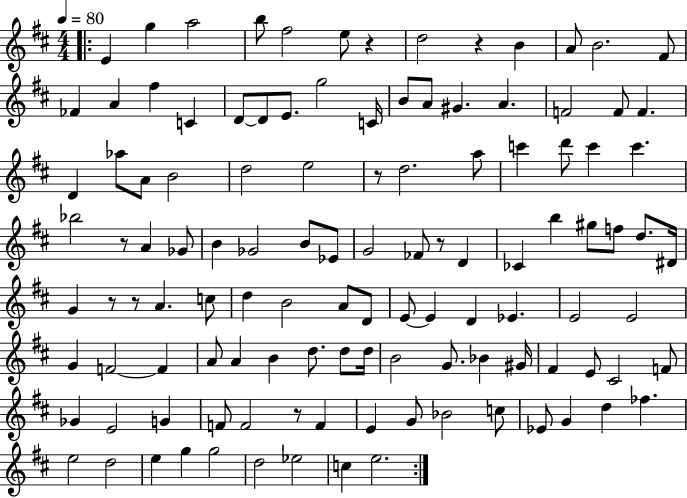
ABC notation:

X:1
T:
M:4/4
L:1/8
Q:1/4=80
K:D
|: E2 g2 a4 | b f4 e z2 | d4 z2 B2 | A B6 F |
_F2 A2 ^f2 =C2 | D- D E3/2 g4 =C/2 | B A ^G3 A3 | =F4 =F =F3 |
D2 _a =A B4 | d4 e4 | z d6 a | =c'2 d' =c'2 =c'3 |
_b4 z A2 _G | B2 _G4 B _E | G4 _F z D2 | _C2 b2 ^g =f d3/2 ^D/2 |
G2 z z A3 =c | d2 B4 A D | E- E2 D2 _E3 | E4 E4 |
G2 =F4- =F2 | A A2 B2 d3/2 d d/2 | B4 G3/2 _B2 ^G/2 | F2 E C4 =F |
_G2 E4 =G2 | =F =F4 z =F2 | E2 G _B4 =c | _E G2 d2 _f3 |
e4 d4 | e2 g2 g4 | d4 _e4 | =c2 e6 :|